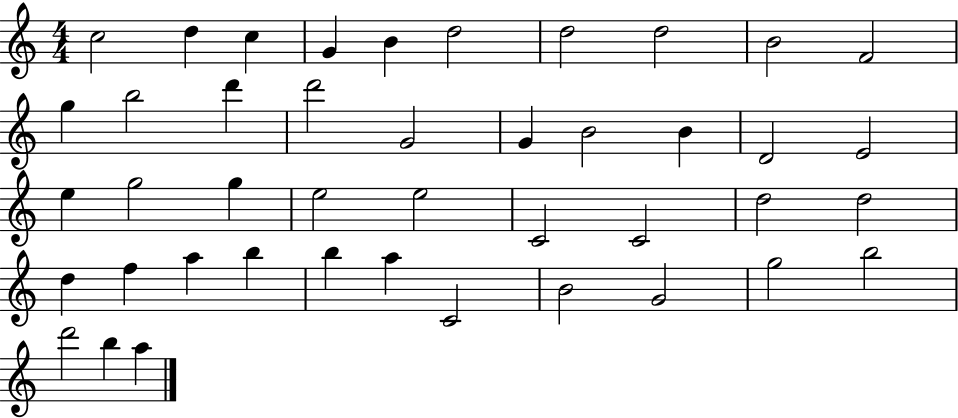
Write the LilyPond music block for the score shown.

{
  \clef treble
  \numericTimeSignature
  \time 4/4
  \key c \major
  c''2 d''4 c''4 | g'4 b'4 d''2 | d''2 d''2 | b'2 f'2 | \break g''4 b''2 d'''4 | d'''2 g'2 | g'4 b'2 b'4 | d'2 e'2 | \break e''4 g''2 g''4 | e''2 e''2 | c'2 c'2 | d''2 d''2 | \break d''4 f''4 a''4 b''4 | b''4 a''4 c'2 | b'2 g'2 | g''2 b''2 | \break d'''2 b''4 a''4 | \bar "|."
}